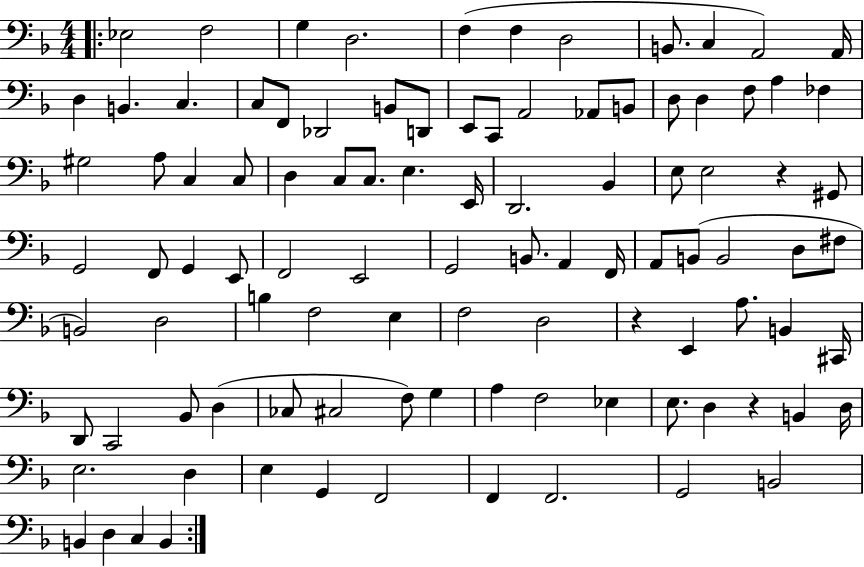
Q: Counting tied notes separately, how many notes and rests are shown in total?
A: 100